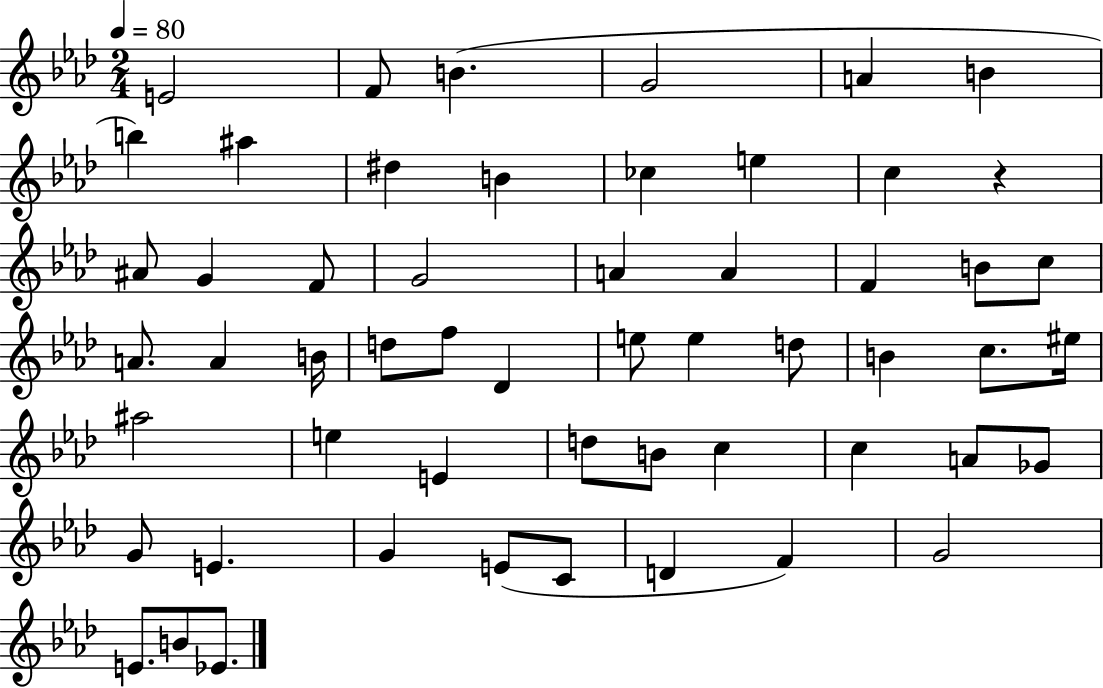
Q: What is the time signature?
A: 2/4